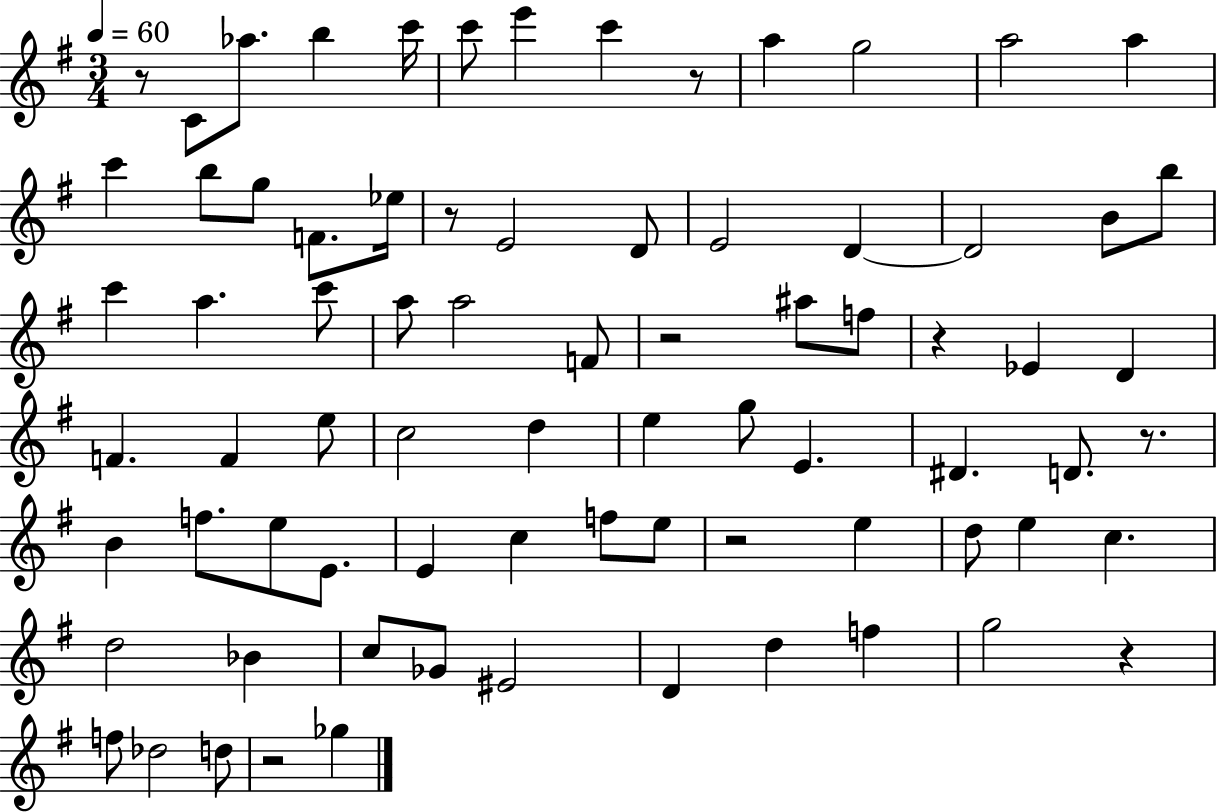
{
  \clef treble
  \numericTimeSignature
  \time 3/4
  \key g \major
  \tempo 4 = 60
  r8 c'8 aes''8. b''4 c'''16 | c'''8 e'''4 c'''4 r8 | a''4 g''2 | a''2 a''4 | \break c'''4 b''8 g''8 f'8. ees''16 | r8 e'2 d'8 | e'2 d'4~ | d'2 b'8 b''8 | \break c'''4 a''4. c'''8 | a''8 a''2 f'8 | r2 ais''8 f''8 | r4 ees'4 d'4 | \break f'4. f'4 e''8 | c''2 d''4 | e''4 g''8 e'4. | dis'4. d'8. r8. | \break b'4 f''8. e''8 e'8. | e'4 c''4 f''8 e''8 | r2 e''4 | d''8 e''4 c''4. | \break d''2 bes'4 | c''8 ges'8 eis'2 | d'4 d''4 f''4 | g''2 r4 | \break f''8 des''2 d''8 | r2 ges''4 | \bar "|."
}